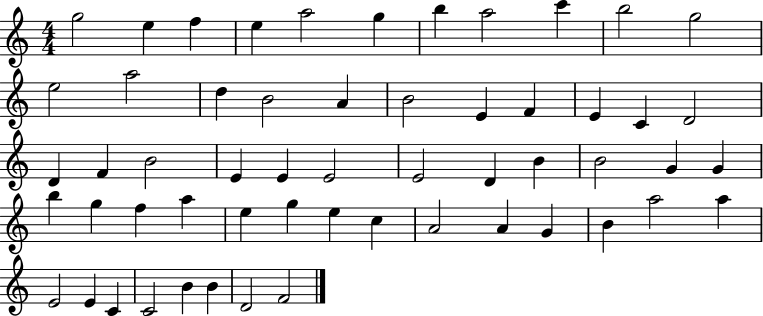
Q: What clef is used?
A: treble